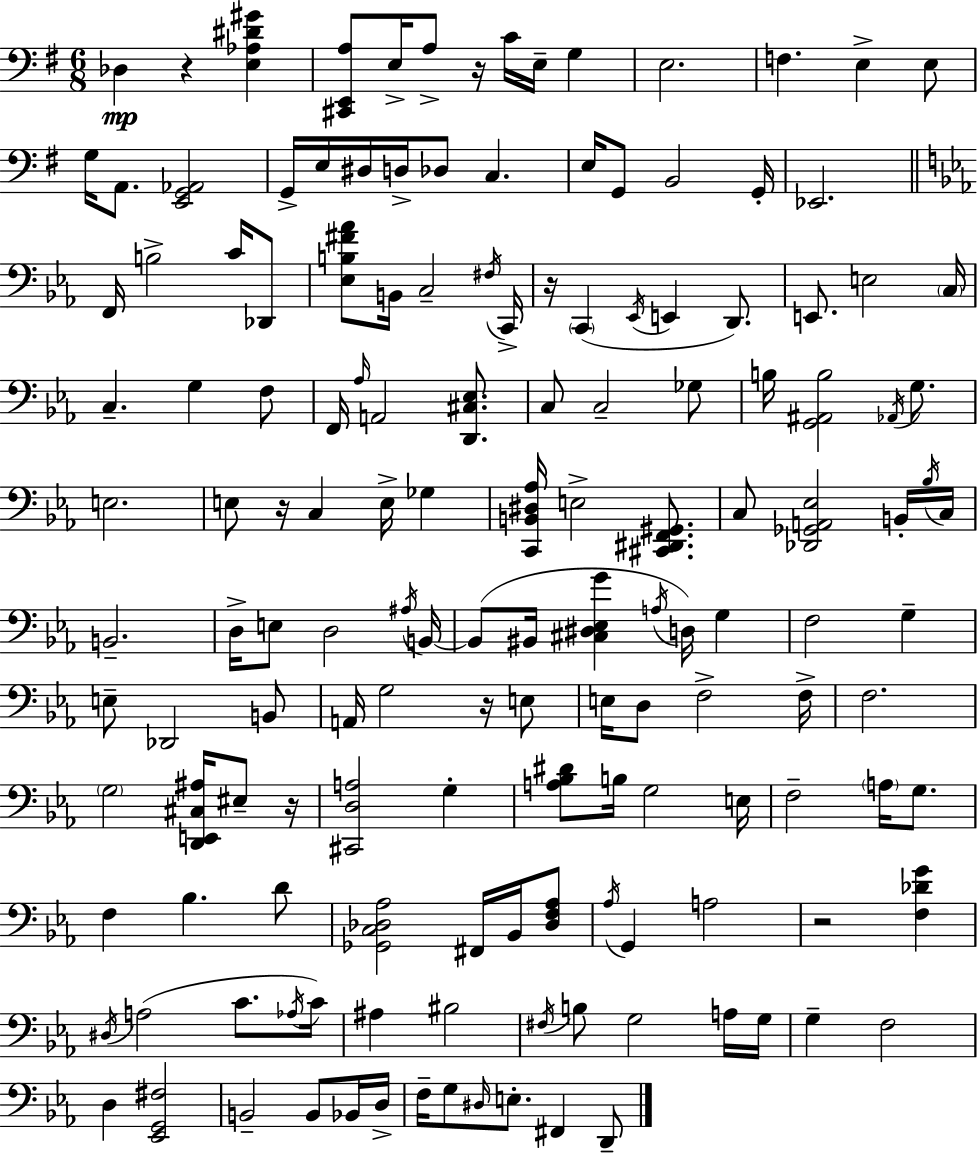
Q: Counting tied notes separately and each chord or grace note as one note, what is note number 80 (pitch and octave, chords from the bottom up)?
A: D3